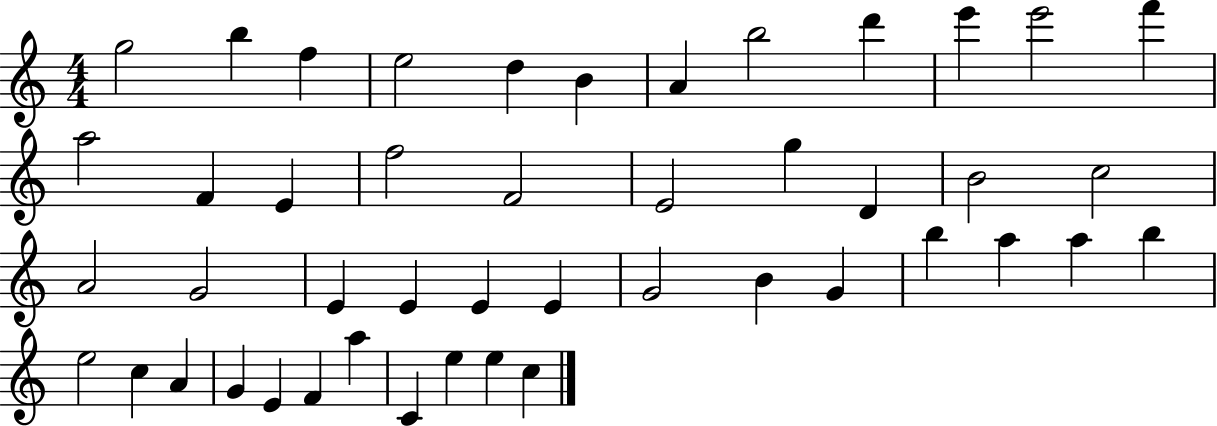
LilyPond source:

{
  \clef treble
  \numericTimeSignature
  \time 4/4
  \key c \major
  g''2 b''4 f''4 | e''2 d''4 b'4 | a'4 b''2 d'''4 | e'''4 e'''2 f'''4 | \break a''2 f'4 e'4 | f''2 f'2 | e'2 g''4 d'4 | b'2 c''2 | \break a'2 g'2 | e'4 e'4 e'4 e'4 | g'2 b'4 g'4 | b''4 a''4 a''4 b''4 | \break e''2 c''4 a'4 | g'4 e'4 f'4 a''4 | c'4 e''4 e''4 c''4 | \bar "|."
}